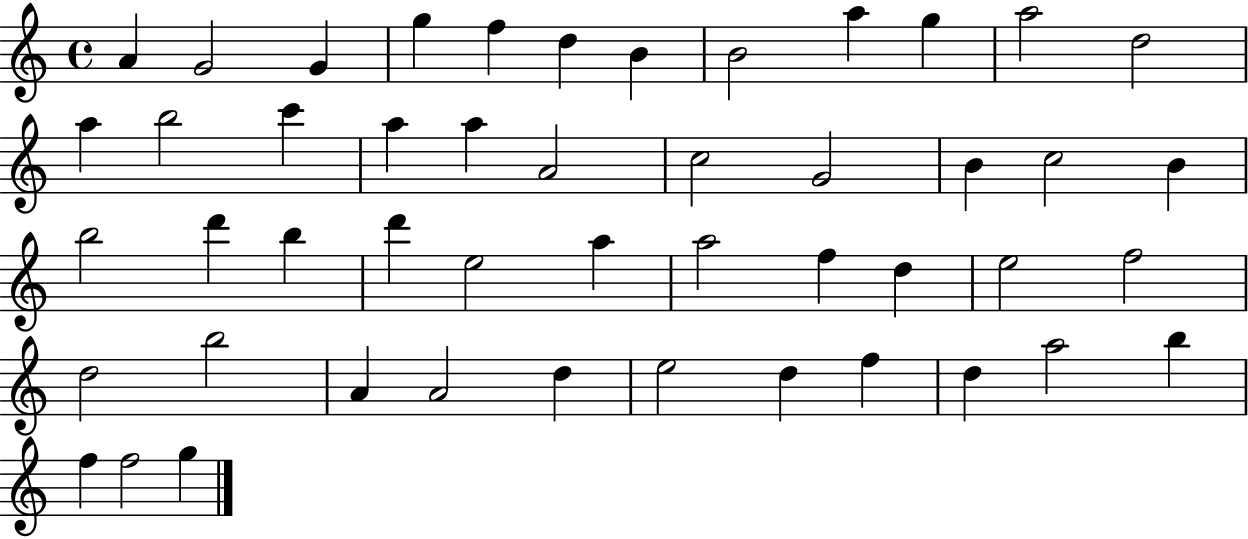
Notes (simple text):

A4/q G4/h G4/q G5/q F5/q D5/q B4/q B4/h A5/q G5/q A5/h D5/h A5/q B5/h C6/q A5/q A5/q A4/h C5/h G4/h B4/q C5/h B4/q B5/h D6/q B5/q D6/q E5/h A5/q A5/h F5/q D5/q E5/h F5/h D5/h B5/h A4/q A4/h D5/q E5/h D5/q F5/q D5/q A5/h B5/q F5/q F5/h G5/q